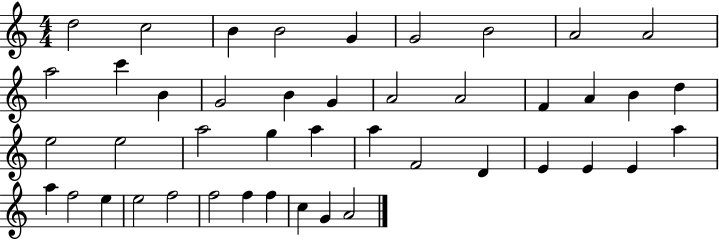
X:1
T:
M:4/4
L:1/8
K:C
d4 c4 | B2 B4 G2 | G4 B4 | A4 A4 |
a4 c'2 B2 | G4 B2 G2 | A4 A4 | F2 A2 B2 d2 |
e4 e4 | a4 g2 a2 | a2 F4 D2 | E2 E2 E2 a2 |
a2 f4 e2 | e4 f4 | f4 f2 f2 | c2 G2 A4 |]